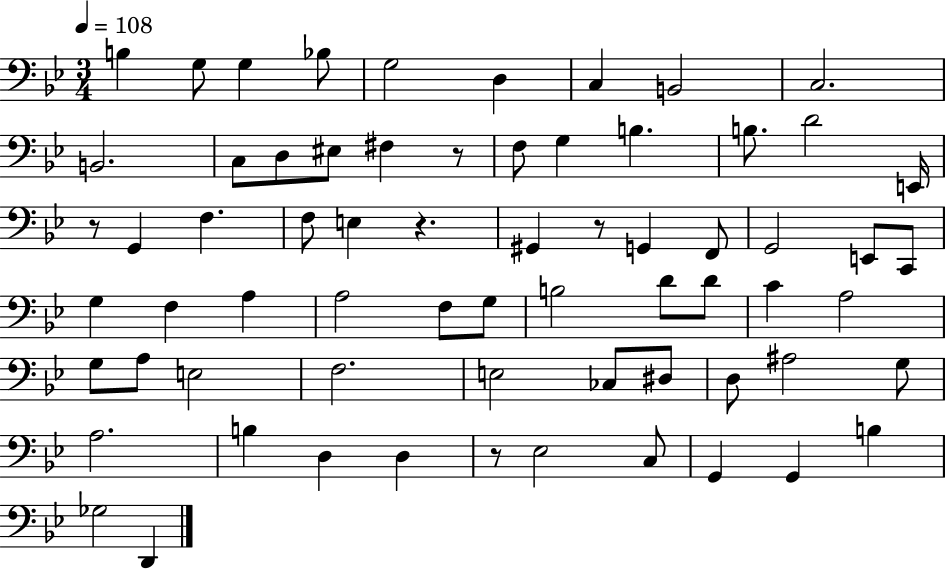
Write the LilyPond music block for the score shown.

{
  \clef bass
  \numericTimeSignature
  \time 3/4
  \key bes \major
  \tempo 4 = 108
  b4 g8 g4 bes8 | g2 d4 | c4 b,2 | c2. | \break b,2. | c8 d8 eis8 fis4 r8 | f8 g4 b4. | b8. d'2 e,16 | \break r8 g,4 f4. | f8 e4 r4. | gis,4 r8 g,4 f,8 | g,2 e,8 c,8 | \break g4 f4 a4 | a2 f8 g8 | b2 d'8 d'8 | c'4 a2 | \break g8 a8 e2 | f2. | e2 ces8 dis8 | d8 ais2 g8 | \break a2. | b4 d4 d4 | r8 ees2 c8 | g,4 g,4 b4 | \break ges2 d,4 | \bar "|."
}